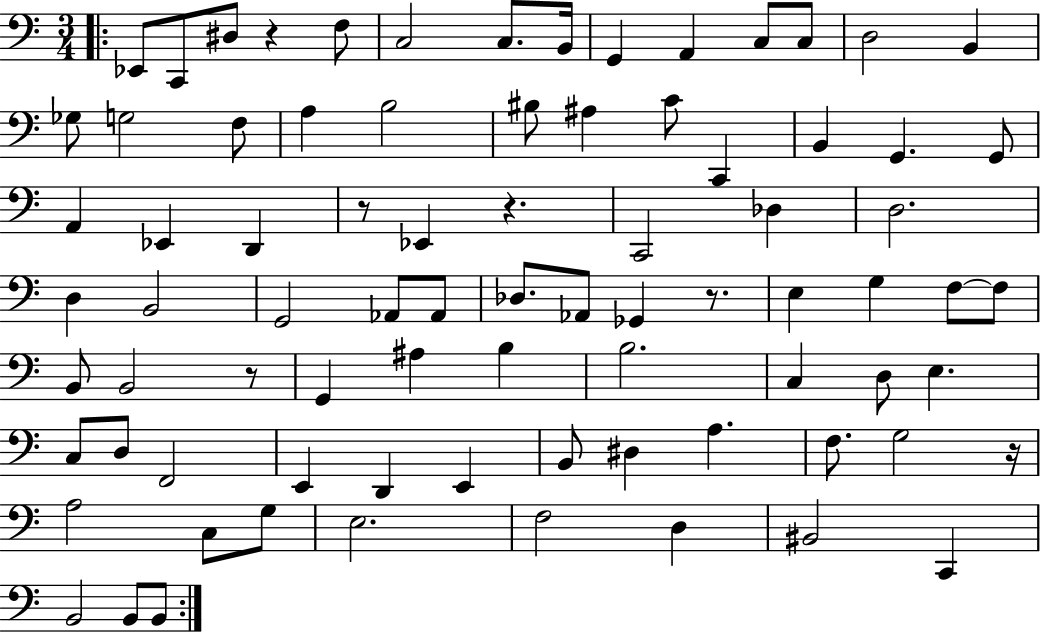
{
  \clef bass
  \numericTimeSignature
  \time 3/4
  \key c \major
  \repeat volta 2 { \bar ".|:" ees,8 c,8 dis8 r4 f8 | c2 c8. b,16 | g,4 a,4 c8 c8 | d2 b,4 | \break ges8 g2 f8 | a4 b2 | bis8 ais4 c'8 c,4 | b,4 g,4. g,8 | \break a,4 ees,4 d,4 | r8 ees,4 r4. | c,2 des4 | d2. | \break d4 b,2 | g,2 aes,8 aes,8 | des8. aes,8 ges,4 r8. | e4 g4 f8~ f8 | \break b,8 b,2 r8 | g,4 ais4 b4 | b2. | c4 d8 e4. | \break c8 d8 f,2 | e,4 d,4 e,4 | b,8 dis4 a4. | f8. g2 r16 | \break a2 c8 g8 | e2. | f2 d4 | bis,2 c,4 | \break b,2 b,8 b,8 | }
}